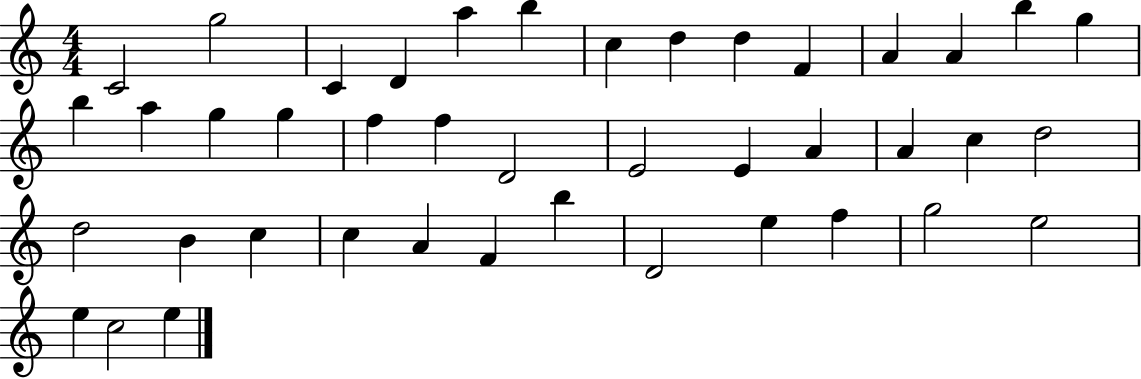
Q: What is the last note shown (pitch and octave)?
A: E5